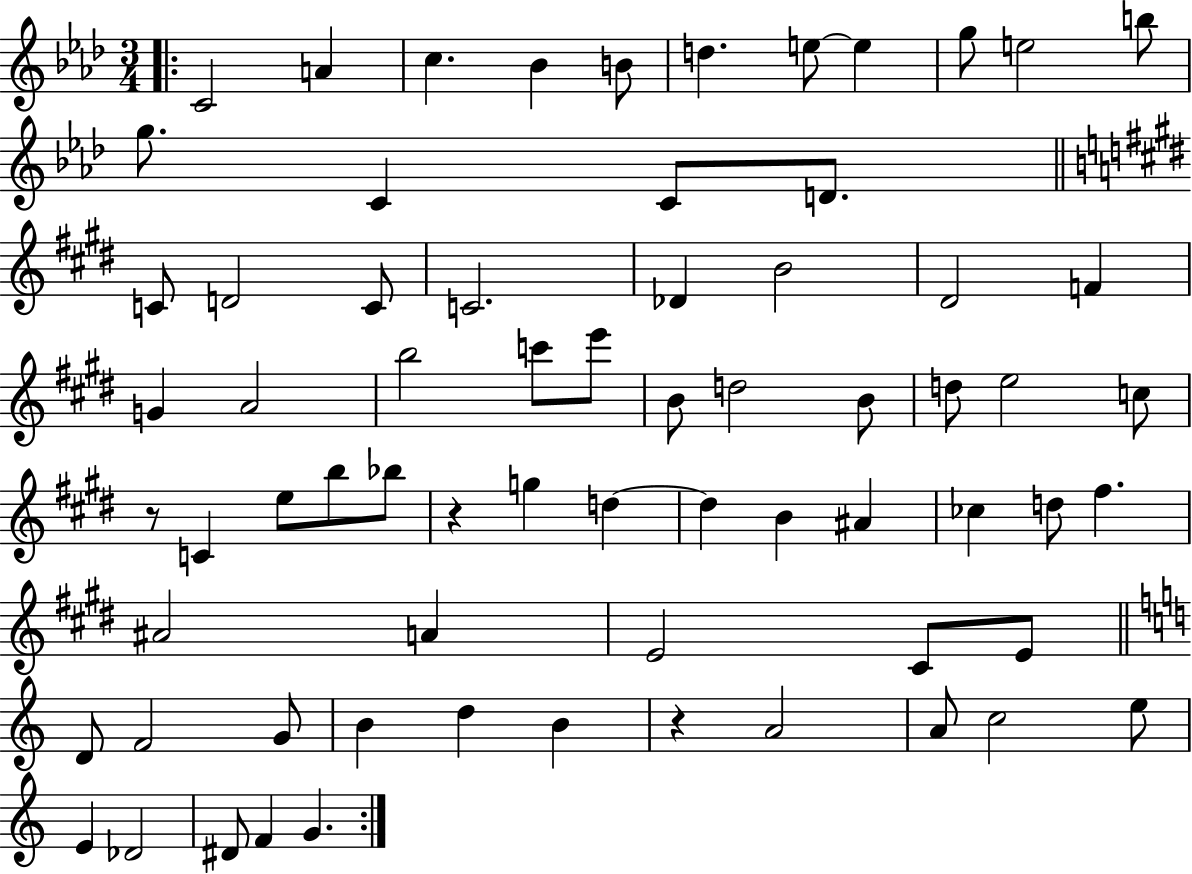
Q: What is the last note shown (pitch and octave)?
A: G4